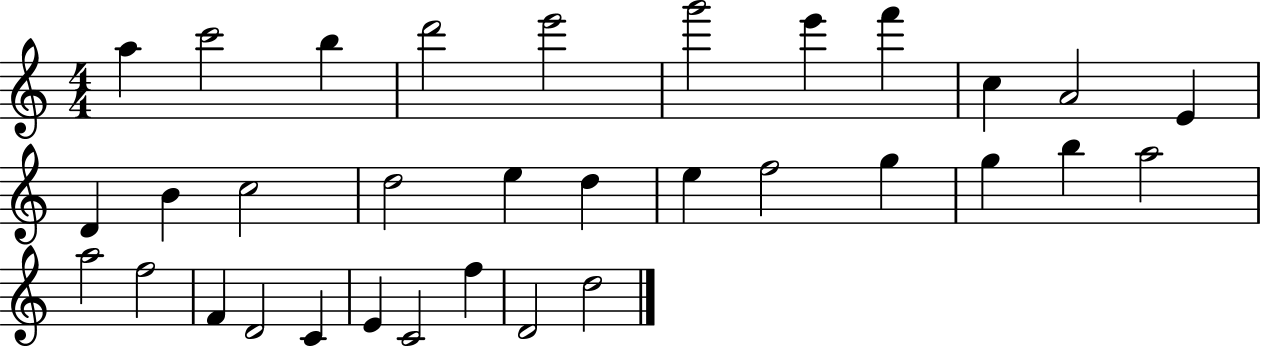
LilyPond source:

{
  \clef treble
  \numericTimeSignature
  \time 4/4
  \key c \major
  a''4 c'''2 b''4 | d'''2 e'''2 | g'''2 e'''4 f'''4 | c''4 a'2 e'4 | \break d'4 b'4 c''2 | d''2 e''4 d''4 | e''4 f''2 g''4 | g''4 b''4 a''2 | \break a''2 f''2 | f'4 d'2 c'4 | e'4 c'2 f''4 | d'2 d''2 | \break \bar "|."
}